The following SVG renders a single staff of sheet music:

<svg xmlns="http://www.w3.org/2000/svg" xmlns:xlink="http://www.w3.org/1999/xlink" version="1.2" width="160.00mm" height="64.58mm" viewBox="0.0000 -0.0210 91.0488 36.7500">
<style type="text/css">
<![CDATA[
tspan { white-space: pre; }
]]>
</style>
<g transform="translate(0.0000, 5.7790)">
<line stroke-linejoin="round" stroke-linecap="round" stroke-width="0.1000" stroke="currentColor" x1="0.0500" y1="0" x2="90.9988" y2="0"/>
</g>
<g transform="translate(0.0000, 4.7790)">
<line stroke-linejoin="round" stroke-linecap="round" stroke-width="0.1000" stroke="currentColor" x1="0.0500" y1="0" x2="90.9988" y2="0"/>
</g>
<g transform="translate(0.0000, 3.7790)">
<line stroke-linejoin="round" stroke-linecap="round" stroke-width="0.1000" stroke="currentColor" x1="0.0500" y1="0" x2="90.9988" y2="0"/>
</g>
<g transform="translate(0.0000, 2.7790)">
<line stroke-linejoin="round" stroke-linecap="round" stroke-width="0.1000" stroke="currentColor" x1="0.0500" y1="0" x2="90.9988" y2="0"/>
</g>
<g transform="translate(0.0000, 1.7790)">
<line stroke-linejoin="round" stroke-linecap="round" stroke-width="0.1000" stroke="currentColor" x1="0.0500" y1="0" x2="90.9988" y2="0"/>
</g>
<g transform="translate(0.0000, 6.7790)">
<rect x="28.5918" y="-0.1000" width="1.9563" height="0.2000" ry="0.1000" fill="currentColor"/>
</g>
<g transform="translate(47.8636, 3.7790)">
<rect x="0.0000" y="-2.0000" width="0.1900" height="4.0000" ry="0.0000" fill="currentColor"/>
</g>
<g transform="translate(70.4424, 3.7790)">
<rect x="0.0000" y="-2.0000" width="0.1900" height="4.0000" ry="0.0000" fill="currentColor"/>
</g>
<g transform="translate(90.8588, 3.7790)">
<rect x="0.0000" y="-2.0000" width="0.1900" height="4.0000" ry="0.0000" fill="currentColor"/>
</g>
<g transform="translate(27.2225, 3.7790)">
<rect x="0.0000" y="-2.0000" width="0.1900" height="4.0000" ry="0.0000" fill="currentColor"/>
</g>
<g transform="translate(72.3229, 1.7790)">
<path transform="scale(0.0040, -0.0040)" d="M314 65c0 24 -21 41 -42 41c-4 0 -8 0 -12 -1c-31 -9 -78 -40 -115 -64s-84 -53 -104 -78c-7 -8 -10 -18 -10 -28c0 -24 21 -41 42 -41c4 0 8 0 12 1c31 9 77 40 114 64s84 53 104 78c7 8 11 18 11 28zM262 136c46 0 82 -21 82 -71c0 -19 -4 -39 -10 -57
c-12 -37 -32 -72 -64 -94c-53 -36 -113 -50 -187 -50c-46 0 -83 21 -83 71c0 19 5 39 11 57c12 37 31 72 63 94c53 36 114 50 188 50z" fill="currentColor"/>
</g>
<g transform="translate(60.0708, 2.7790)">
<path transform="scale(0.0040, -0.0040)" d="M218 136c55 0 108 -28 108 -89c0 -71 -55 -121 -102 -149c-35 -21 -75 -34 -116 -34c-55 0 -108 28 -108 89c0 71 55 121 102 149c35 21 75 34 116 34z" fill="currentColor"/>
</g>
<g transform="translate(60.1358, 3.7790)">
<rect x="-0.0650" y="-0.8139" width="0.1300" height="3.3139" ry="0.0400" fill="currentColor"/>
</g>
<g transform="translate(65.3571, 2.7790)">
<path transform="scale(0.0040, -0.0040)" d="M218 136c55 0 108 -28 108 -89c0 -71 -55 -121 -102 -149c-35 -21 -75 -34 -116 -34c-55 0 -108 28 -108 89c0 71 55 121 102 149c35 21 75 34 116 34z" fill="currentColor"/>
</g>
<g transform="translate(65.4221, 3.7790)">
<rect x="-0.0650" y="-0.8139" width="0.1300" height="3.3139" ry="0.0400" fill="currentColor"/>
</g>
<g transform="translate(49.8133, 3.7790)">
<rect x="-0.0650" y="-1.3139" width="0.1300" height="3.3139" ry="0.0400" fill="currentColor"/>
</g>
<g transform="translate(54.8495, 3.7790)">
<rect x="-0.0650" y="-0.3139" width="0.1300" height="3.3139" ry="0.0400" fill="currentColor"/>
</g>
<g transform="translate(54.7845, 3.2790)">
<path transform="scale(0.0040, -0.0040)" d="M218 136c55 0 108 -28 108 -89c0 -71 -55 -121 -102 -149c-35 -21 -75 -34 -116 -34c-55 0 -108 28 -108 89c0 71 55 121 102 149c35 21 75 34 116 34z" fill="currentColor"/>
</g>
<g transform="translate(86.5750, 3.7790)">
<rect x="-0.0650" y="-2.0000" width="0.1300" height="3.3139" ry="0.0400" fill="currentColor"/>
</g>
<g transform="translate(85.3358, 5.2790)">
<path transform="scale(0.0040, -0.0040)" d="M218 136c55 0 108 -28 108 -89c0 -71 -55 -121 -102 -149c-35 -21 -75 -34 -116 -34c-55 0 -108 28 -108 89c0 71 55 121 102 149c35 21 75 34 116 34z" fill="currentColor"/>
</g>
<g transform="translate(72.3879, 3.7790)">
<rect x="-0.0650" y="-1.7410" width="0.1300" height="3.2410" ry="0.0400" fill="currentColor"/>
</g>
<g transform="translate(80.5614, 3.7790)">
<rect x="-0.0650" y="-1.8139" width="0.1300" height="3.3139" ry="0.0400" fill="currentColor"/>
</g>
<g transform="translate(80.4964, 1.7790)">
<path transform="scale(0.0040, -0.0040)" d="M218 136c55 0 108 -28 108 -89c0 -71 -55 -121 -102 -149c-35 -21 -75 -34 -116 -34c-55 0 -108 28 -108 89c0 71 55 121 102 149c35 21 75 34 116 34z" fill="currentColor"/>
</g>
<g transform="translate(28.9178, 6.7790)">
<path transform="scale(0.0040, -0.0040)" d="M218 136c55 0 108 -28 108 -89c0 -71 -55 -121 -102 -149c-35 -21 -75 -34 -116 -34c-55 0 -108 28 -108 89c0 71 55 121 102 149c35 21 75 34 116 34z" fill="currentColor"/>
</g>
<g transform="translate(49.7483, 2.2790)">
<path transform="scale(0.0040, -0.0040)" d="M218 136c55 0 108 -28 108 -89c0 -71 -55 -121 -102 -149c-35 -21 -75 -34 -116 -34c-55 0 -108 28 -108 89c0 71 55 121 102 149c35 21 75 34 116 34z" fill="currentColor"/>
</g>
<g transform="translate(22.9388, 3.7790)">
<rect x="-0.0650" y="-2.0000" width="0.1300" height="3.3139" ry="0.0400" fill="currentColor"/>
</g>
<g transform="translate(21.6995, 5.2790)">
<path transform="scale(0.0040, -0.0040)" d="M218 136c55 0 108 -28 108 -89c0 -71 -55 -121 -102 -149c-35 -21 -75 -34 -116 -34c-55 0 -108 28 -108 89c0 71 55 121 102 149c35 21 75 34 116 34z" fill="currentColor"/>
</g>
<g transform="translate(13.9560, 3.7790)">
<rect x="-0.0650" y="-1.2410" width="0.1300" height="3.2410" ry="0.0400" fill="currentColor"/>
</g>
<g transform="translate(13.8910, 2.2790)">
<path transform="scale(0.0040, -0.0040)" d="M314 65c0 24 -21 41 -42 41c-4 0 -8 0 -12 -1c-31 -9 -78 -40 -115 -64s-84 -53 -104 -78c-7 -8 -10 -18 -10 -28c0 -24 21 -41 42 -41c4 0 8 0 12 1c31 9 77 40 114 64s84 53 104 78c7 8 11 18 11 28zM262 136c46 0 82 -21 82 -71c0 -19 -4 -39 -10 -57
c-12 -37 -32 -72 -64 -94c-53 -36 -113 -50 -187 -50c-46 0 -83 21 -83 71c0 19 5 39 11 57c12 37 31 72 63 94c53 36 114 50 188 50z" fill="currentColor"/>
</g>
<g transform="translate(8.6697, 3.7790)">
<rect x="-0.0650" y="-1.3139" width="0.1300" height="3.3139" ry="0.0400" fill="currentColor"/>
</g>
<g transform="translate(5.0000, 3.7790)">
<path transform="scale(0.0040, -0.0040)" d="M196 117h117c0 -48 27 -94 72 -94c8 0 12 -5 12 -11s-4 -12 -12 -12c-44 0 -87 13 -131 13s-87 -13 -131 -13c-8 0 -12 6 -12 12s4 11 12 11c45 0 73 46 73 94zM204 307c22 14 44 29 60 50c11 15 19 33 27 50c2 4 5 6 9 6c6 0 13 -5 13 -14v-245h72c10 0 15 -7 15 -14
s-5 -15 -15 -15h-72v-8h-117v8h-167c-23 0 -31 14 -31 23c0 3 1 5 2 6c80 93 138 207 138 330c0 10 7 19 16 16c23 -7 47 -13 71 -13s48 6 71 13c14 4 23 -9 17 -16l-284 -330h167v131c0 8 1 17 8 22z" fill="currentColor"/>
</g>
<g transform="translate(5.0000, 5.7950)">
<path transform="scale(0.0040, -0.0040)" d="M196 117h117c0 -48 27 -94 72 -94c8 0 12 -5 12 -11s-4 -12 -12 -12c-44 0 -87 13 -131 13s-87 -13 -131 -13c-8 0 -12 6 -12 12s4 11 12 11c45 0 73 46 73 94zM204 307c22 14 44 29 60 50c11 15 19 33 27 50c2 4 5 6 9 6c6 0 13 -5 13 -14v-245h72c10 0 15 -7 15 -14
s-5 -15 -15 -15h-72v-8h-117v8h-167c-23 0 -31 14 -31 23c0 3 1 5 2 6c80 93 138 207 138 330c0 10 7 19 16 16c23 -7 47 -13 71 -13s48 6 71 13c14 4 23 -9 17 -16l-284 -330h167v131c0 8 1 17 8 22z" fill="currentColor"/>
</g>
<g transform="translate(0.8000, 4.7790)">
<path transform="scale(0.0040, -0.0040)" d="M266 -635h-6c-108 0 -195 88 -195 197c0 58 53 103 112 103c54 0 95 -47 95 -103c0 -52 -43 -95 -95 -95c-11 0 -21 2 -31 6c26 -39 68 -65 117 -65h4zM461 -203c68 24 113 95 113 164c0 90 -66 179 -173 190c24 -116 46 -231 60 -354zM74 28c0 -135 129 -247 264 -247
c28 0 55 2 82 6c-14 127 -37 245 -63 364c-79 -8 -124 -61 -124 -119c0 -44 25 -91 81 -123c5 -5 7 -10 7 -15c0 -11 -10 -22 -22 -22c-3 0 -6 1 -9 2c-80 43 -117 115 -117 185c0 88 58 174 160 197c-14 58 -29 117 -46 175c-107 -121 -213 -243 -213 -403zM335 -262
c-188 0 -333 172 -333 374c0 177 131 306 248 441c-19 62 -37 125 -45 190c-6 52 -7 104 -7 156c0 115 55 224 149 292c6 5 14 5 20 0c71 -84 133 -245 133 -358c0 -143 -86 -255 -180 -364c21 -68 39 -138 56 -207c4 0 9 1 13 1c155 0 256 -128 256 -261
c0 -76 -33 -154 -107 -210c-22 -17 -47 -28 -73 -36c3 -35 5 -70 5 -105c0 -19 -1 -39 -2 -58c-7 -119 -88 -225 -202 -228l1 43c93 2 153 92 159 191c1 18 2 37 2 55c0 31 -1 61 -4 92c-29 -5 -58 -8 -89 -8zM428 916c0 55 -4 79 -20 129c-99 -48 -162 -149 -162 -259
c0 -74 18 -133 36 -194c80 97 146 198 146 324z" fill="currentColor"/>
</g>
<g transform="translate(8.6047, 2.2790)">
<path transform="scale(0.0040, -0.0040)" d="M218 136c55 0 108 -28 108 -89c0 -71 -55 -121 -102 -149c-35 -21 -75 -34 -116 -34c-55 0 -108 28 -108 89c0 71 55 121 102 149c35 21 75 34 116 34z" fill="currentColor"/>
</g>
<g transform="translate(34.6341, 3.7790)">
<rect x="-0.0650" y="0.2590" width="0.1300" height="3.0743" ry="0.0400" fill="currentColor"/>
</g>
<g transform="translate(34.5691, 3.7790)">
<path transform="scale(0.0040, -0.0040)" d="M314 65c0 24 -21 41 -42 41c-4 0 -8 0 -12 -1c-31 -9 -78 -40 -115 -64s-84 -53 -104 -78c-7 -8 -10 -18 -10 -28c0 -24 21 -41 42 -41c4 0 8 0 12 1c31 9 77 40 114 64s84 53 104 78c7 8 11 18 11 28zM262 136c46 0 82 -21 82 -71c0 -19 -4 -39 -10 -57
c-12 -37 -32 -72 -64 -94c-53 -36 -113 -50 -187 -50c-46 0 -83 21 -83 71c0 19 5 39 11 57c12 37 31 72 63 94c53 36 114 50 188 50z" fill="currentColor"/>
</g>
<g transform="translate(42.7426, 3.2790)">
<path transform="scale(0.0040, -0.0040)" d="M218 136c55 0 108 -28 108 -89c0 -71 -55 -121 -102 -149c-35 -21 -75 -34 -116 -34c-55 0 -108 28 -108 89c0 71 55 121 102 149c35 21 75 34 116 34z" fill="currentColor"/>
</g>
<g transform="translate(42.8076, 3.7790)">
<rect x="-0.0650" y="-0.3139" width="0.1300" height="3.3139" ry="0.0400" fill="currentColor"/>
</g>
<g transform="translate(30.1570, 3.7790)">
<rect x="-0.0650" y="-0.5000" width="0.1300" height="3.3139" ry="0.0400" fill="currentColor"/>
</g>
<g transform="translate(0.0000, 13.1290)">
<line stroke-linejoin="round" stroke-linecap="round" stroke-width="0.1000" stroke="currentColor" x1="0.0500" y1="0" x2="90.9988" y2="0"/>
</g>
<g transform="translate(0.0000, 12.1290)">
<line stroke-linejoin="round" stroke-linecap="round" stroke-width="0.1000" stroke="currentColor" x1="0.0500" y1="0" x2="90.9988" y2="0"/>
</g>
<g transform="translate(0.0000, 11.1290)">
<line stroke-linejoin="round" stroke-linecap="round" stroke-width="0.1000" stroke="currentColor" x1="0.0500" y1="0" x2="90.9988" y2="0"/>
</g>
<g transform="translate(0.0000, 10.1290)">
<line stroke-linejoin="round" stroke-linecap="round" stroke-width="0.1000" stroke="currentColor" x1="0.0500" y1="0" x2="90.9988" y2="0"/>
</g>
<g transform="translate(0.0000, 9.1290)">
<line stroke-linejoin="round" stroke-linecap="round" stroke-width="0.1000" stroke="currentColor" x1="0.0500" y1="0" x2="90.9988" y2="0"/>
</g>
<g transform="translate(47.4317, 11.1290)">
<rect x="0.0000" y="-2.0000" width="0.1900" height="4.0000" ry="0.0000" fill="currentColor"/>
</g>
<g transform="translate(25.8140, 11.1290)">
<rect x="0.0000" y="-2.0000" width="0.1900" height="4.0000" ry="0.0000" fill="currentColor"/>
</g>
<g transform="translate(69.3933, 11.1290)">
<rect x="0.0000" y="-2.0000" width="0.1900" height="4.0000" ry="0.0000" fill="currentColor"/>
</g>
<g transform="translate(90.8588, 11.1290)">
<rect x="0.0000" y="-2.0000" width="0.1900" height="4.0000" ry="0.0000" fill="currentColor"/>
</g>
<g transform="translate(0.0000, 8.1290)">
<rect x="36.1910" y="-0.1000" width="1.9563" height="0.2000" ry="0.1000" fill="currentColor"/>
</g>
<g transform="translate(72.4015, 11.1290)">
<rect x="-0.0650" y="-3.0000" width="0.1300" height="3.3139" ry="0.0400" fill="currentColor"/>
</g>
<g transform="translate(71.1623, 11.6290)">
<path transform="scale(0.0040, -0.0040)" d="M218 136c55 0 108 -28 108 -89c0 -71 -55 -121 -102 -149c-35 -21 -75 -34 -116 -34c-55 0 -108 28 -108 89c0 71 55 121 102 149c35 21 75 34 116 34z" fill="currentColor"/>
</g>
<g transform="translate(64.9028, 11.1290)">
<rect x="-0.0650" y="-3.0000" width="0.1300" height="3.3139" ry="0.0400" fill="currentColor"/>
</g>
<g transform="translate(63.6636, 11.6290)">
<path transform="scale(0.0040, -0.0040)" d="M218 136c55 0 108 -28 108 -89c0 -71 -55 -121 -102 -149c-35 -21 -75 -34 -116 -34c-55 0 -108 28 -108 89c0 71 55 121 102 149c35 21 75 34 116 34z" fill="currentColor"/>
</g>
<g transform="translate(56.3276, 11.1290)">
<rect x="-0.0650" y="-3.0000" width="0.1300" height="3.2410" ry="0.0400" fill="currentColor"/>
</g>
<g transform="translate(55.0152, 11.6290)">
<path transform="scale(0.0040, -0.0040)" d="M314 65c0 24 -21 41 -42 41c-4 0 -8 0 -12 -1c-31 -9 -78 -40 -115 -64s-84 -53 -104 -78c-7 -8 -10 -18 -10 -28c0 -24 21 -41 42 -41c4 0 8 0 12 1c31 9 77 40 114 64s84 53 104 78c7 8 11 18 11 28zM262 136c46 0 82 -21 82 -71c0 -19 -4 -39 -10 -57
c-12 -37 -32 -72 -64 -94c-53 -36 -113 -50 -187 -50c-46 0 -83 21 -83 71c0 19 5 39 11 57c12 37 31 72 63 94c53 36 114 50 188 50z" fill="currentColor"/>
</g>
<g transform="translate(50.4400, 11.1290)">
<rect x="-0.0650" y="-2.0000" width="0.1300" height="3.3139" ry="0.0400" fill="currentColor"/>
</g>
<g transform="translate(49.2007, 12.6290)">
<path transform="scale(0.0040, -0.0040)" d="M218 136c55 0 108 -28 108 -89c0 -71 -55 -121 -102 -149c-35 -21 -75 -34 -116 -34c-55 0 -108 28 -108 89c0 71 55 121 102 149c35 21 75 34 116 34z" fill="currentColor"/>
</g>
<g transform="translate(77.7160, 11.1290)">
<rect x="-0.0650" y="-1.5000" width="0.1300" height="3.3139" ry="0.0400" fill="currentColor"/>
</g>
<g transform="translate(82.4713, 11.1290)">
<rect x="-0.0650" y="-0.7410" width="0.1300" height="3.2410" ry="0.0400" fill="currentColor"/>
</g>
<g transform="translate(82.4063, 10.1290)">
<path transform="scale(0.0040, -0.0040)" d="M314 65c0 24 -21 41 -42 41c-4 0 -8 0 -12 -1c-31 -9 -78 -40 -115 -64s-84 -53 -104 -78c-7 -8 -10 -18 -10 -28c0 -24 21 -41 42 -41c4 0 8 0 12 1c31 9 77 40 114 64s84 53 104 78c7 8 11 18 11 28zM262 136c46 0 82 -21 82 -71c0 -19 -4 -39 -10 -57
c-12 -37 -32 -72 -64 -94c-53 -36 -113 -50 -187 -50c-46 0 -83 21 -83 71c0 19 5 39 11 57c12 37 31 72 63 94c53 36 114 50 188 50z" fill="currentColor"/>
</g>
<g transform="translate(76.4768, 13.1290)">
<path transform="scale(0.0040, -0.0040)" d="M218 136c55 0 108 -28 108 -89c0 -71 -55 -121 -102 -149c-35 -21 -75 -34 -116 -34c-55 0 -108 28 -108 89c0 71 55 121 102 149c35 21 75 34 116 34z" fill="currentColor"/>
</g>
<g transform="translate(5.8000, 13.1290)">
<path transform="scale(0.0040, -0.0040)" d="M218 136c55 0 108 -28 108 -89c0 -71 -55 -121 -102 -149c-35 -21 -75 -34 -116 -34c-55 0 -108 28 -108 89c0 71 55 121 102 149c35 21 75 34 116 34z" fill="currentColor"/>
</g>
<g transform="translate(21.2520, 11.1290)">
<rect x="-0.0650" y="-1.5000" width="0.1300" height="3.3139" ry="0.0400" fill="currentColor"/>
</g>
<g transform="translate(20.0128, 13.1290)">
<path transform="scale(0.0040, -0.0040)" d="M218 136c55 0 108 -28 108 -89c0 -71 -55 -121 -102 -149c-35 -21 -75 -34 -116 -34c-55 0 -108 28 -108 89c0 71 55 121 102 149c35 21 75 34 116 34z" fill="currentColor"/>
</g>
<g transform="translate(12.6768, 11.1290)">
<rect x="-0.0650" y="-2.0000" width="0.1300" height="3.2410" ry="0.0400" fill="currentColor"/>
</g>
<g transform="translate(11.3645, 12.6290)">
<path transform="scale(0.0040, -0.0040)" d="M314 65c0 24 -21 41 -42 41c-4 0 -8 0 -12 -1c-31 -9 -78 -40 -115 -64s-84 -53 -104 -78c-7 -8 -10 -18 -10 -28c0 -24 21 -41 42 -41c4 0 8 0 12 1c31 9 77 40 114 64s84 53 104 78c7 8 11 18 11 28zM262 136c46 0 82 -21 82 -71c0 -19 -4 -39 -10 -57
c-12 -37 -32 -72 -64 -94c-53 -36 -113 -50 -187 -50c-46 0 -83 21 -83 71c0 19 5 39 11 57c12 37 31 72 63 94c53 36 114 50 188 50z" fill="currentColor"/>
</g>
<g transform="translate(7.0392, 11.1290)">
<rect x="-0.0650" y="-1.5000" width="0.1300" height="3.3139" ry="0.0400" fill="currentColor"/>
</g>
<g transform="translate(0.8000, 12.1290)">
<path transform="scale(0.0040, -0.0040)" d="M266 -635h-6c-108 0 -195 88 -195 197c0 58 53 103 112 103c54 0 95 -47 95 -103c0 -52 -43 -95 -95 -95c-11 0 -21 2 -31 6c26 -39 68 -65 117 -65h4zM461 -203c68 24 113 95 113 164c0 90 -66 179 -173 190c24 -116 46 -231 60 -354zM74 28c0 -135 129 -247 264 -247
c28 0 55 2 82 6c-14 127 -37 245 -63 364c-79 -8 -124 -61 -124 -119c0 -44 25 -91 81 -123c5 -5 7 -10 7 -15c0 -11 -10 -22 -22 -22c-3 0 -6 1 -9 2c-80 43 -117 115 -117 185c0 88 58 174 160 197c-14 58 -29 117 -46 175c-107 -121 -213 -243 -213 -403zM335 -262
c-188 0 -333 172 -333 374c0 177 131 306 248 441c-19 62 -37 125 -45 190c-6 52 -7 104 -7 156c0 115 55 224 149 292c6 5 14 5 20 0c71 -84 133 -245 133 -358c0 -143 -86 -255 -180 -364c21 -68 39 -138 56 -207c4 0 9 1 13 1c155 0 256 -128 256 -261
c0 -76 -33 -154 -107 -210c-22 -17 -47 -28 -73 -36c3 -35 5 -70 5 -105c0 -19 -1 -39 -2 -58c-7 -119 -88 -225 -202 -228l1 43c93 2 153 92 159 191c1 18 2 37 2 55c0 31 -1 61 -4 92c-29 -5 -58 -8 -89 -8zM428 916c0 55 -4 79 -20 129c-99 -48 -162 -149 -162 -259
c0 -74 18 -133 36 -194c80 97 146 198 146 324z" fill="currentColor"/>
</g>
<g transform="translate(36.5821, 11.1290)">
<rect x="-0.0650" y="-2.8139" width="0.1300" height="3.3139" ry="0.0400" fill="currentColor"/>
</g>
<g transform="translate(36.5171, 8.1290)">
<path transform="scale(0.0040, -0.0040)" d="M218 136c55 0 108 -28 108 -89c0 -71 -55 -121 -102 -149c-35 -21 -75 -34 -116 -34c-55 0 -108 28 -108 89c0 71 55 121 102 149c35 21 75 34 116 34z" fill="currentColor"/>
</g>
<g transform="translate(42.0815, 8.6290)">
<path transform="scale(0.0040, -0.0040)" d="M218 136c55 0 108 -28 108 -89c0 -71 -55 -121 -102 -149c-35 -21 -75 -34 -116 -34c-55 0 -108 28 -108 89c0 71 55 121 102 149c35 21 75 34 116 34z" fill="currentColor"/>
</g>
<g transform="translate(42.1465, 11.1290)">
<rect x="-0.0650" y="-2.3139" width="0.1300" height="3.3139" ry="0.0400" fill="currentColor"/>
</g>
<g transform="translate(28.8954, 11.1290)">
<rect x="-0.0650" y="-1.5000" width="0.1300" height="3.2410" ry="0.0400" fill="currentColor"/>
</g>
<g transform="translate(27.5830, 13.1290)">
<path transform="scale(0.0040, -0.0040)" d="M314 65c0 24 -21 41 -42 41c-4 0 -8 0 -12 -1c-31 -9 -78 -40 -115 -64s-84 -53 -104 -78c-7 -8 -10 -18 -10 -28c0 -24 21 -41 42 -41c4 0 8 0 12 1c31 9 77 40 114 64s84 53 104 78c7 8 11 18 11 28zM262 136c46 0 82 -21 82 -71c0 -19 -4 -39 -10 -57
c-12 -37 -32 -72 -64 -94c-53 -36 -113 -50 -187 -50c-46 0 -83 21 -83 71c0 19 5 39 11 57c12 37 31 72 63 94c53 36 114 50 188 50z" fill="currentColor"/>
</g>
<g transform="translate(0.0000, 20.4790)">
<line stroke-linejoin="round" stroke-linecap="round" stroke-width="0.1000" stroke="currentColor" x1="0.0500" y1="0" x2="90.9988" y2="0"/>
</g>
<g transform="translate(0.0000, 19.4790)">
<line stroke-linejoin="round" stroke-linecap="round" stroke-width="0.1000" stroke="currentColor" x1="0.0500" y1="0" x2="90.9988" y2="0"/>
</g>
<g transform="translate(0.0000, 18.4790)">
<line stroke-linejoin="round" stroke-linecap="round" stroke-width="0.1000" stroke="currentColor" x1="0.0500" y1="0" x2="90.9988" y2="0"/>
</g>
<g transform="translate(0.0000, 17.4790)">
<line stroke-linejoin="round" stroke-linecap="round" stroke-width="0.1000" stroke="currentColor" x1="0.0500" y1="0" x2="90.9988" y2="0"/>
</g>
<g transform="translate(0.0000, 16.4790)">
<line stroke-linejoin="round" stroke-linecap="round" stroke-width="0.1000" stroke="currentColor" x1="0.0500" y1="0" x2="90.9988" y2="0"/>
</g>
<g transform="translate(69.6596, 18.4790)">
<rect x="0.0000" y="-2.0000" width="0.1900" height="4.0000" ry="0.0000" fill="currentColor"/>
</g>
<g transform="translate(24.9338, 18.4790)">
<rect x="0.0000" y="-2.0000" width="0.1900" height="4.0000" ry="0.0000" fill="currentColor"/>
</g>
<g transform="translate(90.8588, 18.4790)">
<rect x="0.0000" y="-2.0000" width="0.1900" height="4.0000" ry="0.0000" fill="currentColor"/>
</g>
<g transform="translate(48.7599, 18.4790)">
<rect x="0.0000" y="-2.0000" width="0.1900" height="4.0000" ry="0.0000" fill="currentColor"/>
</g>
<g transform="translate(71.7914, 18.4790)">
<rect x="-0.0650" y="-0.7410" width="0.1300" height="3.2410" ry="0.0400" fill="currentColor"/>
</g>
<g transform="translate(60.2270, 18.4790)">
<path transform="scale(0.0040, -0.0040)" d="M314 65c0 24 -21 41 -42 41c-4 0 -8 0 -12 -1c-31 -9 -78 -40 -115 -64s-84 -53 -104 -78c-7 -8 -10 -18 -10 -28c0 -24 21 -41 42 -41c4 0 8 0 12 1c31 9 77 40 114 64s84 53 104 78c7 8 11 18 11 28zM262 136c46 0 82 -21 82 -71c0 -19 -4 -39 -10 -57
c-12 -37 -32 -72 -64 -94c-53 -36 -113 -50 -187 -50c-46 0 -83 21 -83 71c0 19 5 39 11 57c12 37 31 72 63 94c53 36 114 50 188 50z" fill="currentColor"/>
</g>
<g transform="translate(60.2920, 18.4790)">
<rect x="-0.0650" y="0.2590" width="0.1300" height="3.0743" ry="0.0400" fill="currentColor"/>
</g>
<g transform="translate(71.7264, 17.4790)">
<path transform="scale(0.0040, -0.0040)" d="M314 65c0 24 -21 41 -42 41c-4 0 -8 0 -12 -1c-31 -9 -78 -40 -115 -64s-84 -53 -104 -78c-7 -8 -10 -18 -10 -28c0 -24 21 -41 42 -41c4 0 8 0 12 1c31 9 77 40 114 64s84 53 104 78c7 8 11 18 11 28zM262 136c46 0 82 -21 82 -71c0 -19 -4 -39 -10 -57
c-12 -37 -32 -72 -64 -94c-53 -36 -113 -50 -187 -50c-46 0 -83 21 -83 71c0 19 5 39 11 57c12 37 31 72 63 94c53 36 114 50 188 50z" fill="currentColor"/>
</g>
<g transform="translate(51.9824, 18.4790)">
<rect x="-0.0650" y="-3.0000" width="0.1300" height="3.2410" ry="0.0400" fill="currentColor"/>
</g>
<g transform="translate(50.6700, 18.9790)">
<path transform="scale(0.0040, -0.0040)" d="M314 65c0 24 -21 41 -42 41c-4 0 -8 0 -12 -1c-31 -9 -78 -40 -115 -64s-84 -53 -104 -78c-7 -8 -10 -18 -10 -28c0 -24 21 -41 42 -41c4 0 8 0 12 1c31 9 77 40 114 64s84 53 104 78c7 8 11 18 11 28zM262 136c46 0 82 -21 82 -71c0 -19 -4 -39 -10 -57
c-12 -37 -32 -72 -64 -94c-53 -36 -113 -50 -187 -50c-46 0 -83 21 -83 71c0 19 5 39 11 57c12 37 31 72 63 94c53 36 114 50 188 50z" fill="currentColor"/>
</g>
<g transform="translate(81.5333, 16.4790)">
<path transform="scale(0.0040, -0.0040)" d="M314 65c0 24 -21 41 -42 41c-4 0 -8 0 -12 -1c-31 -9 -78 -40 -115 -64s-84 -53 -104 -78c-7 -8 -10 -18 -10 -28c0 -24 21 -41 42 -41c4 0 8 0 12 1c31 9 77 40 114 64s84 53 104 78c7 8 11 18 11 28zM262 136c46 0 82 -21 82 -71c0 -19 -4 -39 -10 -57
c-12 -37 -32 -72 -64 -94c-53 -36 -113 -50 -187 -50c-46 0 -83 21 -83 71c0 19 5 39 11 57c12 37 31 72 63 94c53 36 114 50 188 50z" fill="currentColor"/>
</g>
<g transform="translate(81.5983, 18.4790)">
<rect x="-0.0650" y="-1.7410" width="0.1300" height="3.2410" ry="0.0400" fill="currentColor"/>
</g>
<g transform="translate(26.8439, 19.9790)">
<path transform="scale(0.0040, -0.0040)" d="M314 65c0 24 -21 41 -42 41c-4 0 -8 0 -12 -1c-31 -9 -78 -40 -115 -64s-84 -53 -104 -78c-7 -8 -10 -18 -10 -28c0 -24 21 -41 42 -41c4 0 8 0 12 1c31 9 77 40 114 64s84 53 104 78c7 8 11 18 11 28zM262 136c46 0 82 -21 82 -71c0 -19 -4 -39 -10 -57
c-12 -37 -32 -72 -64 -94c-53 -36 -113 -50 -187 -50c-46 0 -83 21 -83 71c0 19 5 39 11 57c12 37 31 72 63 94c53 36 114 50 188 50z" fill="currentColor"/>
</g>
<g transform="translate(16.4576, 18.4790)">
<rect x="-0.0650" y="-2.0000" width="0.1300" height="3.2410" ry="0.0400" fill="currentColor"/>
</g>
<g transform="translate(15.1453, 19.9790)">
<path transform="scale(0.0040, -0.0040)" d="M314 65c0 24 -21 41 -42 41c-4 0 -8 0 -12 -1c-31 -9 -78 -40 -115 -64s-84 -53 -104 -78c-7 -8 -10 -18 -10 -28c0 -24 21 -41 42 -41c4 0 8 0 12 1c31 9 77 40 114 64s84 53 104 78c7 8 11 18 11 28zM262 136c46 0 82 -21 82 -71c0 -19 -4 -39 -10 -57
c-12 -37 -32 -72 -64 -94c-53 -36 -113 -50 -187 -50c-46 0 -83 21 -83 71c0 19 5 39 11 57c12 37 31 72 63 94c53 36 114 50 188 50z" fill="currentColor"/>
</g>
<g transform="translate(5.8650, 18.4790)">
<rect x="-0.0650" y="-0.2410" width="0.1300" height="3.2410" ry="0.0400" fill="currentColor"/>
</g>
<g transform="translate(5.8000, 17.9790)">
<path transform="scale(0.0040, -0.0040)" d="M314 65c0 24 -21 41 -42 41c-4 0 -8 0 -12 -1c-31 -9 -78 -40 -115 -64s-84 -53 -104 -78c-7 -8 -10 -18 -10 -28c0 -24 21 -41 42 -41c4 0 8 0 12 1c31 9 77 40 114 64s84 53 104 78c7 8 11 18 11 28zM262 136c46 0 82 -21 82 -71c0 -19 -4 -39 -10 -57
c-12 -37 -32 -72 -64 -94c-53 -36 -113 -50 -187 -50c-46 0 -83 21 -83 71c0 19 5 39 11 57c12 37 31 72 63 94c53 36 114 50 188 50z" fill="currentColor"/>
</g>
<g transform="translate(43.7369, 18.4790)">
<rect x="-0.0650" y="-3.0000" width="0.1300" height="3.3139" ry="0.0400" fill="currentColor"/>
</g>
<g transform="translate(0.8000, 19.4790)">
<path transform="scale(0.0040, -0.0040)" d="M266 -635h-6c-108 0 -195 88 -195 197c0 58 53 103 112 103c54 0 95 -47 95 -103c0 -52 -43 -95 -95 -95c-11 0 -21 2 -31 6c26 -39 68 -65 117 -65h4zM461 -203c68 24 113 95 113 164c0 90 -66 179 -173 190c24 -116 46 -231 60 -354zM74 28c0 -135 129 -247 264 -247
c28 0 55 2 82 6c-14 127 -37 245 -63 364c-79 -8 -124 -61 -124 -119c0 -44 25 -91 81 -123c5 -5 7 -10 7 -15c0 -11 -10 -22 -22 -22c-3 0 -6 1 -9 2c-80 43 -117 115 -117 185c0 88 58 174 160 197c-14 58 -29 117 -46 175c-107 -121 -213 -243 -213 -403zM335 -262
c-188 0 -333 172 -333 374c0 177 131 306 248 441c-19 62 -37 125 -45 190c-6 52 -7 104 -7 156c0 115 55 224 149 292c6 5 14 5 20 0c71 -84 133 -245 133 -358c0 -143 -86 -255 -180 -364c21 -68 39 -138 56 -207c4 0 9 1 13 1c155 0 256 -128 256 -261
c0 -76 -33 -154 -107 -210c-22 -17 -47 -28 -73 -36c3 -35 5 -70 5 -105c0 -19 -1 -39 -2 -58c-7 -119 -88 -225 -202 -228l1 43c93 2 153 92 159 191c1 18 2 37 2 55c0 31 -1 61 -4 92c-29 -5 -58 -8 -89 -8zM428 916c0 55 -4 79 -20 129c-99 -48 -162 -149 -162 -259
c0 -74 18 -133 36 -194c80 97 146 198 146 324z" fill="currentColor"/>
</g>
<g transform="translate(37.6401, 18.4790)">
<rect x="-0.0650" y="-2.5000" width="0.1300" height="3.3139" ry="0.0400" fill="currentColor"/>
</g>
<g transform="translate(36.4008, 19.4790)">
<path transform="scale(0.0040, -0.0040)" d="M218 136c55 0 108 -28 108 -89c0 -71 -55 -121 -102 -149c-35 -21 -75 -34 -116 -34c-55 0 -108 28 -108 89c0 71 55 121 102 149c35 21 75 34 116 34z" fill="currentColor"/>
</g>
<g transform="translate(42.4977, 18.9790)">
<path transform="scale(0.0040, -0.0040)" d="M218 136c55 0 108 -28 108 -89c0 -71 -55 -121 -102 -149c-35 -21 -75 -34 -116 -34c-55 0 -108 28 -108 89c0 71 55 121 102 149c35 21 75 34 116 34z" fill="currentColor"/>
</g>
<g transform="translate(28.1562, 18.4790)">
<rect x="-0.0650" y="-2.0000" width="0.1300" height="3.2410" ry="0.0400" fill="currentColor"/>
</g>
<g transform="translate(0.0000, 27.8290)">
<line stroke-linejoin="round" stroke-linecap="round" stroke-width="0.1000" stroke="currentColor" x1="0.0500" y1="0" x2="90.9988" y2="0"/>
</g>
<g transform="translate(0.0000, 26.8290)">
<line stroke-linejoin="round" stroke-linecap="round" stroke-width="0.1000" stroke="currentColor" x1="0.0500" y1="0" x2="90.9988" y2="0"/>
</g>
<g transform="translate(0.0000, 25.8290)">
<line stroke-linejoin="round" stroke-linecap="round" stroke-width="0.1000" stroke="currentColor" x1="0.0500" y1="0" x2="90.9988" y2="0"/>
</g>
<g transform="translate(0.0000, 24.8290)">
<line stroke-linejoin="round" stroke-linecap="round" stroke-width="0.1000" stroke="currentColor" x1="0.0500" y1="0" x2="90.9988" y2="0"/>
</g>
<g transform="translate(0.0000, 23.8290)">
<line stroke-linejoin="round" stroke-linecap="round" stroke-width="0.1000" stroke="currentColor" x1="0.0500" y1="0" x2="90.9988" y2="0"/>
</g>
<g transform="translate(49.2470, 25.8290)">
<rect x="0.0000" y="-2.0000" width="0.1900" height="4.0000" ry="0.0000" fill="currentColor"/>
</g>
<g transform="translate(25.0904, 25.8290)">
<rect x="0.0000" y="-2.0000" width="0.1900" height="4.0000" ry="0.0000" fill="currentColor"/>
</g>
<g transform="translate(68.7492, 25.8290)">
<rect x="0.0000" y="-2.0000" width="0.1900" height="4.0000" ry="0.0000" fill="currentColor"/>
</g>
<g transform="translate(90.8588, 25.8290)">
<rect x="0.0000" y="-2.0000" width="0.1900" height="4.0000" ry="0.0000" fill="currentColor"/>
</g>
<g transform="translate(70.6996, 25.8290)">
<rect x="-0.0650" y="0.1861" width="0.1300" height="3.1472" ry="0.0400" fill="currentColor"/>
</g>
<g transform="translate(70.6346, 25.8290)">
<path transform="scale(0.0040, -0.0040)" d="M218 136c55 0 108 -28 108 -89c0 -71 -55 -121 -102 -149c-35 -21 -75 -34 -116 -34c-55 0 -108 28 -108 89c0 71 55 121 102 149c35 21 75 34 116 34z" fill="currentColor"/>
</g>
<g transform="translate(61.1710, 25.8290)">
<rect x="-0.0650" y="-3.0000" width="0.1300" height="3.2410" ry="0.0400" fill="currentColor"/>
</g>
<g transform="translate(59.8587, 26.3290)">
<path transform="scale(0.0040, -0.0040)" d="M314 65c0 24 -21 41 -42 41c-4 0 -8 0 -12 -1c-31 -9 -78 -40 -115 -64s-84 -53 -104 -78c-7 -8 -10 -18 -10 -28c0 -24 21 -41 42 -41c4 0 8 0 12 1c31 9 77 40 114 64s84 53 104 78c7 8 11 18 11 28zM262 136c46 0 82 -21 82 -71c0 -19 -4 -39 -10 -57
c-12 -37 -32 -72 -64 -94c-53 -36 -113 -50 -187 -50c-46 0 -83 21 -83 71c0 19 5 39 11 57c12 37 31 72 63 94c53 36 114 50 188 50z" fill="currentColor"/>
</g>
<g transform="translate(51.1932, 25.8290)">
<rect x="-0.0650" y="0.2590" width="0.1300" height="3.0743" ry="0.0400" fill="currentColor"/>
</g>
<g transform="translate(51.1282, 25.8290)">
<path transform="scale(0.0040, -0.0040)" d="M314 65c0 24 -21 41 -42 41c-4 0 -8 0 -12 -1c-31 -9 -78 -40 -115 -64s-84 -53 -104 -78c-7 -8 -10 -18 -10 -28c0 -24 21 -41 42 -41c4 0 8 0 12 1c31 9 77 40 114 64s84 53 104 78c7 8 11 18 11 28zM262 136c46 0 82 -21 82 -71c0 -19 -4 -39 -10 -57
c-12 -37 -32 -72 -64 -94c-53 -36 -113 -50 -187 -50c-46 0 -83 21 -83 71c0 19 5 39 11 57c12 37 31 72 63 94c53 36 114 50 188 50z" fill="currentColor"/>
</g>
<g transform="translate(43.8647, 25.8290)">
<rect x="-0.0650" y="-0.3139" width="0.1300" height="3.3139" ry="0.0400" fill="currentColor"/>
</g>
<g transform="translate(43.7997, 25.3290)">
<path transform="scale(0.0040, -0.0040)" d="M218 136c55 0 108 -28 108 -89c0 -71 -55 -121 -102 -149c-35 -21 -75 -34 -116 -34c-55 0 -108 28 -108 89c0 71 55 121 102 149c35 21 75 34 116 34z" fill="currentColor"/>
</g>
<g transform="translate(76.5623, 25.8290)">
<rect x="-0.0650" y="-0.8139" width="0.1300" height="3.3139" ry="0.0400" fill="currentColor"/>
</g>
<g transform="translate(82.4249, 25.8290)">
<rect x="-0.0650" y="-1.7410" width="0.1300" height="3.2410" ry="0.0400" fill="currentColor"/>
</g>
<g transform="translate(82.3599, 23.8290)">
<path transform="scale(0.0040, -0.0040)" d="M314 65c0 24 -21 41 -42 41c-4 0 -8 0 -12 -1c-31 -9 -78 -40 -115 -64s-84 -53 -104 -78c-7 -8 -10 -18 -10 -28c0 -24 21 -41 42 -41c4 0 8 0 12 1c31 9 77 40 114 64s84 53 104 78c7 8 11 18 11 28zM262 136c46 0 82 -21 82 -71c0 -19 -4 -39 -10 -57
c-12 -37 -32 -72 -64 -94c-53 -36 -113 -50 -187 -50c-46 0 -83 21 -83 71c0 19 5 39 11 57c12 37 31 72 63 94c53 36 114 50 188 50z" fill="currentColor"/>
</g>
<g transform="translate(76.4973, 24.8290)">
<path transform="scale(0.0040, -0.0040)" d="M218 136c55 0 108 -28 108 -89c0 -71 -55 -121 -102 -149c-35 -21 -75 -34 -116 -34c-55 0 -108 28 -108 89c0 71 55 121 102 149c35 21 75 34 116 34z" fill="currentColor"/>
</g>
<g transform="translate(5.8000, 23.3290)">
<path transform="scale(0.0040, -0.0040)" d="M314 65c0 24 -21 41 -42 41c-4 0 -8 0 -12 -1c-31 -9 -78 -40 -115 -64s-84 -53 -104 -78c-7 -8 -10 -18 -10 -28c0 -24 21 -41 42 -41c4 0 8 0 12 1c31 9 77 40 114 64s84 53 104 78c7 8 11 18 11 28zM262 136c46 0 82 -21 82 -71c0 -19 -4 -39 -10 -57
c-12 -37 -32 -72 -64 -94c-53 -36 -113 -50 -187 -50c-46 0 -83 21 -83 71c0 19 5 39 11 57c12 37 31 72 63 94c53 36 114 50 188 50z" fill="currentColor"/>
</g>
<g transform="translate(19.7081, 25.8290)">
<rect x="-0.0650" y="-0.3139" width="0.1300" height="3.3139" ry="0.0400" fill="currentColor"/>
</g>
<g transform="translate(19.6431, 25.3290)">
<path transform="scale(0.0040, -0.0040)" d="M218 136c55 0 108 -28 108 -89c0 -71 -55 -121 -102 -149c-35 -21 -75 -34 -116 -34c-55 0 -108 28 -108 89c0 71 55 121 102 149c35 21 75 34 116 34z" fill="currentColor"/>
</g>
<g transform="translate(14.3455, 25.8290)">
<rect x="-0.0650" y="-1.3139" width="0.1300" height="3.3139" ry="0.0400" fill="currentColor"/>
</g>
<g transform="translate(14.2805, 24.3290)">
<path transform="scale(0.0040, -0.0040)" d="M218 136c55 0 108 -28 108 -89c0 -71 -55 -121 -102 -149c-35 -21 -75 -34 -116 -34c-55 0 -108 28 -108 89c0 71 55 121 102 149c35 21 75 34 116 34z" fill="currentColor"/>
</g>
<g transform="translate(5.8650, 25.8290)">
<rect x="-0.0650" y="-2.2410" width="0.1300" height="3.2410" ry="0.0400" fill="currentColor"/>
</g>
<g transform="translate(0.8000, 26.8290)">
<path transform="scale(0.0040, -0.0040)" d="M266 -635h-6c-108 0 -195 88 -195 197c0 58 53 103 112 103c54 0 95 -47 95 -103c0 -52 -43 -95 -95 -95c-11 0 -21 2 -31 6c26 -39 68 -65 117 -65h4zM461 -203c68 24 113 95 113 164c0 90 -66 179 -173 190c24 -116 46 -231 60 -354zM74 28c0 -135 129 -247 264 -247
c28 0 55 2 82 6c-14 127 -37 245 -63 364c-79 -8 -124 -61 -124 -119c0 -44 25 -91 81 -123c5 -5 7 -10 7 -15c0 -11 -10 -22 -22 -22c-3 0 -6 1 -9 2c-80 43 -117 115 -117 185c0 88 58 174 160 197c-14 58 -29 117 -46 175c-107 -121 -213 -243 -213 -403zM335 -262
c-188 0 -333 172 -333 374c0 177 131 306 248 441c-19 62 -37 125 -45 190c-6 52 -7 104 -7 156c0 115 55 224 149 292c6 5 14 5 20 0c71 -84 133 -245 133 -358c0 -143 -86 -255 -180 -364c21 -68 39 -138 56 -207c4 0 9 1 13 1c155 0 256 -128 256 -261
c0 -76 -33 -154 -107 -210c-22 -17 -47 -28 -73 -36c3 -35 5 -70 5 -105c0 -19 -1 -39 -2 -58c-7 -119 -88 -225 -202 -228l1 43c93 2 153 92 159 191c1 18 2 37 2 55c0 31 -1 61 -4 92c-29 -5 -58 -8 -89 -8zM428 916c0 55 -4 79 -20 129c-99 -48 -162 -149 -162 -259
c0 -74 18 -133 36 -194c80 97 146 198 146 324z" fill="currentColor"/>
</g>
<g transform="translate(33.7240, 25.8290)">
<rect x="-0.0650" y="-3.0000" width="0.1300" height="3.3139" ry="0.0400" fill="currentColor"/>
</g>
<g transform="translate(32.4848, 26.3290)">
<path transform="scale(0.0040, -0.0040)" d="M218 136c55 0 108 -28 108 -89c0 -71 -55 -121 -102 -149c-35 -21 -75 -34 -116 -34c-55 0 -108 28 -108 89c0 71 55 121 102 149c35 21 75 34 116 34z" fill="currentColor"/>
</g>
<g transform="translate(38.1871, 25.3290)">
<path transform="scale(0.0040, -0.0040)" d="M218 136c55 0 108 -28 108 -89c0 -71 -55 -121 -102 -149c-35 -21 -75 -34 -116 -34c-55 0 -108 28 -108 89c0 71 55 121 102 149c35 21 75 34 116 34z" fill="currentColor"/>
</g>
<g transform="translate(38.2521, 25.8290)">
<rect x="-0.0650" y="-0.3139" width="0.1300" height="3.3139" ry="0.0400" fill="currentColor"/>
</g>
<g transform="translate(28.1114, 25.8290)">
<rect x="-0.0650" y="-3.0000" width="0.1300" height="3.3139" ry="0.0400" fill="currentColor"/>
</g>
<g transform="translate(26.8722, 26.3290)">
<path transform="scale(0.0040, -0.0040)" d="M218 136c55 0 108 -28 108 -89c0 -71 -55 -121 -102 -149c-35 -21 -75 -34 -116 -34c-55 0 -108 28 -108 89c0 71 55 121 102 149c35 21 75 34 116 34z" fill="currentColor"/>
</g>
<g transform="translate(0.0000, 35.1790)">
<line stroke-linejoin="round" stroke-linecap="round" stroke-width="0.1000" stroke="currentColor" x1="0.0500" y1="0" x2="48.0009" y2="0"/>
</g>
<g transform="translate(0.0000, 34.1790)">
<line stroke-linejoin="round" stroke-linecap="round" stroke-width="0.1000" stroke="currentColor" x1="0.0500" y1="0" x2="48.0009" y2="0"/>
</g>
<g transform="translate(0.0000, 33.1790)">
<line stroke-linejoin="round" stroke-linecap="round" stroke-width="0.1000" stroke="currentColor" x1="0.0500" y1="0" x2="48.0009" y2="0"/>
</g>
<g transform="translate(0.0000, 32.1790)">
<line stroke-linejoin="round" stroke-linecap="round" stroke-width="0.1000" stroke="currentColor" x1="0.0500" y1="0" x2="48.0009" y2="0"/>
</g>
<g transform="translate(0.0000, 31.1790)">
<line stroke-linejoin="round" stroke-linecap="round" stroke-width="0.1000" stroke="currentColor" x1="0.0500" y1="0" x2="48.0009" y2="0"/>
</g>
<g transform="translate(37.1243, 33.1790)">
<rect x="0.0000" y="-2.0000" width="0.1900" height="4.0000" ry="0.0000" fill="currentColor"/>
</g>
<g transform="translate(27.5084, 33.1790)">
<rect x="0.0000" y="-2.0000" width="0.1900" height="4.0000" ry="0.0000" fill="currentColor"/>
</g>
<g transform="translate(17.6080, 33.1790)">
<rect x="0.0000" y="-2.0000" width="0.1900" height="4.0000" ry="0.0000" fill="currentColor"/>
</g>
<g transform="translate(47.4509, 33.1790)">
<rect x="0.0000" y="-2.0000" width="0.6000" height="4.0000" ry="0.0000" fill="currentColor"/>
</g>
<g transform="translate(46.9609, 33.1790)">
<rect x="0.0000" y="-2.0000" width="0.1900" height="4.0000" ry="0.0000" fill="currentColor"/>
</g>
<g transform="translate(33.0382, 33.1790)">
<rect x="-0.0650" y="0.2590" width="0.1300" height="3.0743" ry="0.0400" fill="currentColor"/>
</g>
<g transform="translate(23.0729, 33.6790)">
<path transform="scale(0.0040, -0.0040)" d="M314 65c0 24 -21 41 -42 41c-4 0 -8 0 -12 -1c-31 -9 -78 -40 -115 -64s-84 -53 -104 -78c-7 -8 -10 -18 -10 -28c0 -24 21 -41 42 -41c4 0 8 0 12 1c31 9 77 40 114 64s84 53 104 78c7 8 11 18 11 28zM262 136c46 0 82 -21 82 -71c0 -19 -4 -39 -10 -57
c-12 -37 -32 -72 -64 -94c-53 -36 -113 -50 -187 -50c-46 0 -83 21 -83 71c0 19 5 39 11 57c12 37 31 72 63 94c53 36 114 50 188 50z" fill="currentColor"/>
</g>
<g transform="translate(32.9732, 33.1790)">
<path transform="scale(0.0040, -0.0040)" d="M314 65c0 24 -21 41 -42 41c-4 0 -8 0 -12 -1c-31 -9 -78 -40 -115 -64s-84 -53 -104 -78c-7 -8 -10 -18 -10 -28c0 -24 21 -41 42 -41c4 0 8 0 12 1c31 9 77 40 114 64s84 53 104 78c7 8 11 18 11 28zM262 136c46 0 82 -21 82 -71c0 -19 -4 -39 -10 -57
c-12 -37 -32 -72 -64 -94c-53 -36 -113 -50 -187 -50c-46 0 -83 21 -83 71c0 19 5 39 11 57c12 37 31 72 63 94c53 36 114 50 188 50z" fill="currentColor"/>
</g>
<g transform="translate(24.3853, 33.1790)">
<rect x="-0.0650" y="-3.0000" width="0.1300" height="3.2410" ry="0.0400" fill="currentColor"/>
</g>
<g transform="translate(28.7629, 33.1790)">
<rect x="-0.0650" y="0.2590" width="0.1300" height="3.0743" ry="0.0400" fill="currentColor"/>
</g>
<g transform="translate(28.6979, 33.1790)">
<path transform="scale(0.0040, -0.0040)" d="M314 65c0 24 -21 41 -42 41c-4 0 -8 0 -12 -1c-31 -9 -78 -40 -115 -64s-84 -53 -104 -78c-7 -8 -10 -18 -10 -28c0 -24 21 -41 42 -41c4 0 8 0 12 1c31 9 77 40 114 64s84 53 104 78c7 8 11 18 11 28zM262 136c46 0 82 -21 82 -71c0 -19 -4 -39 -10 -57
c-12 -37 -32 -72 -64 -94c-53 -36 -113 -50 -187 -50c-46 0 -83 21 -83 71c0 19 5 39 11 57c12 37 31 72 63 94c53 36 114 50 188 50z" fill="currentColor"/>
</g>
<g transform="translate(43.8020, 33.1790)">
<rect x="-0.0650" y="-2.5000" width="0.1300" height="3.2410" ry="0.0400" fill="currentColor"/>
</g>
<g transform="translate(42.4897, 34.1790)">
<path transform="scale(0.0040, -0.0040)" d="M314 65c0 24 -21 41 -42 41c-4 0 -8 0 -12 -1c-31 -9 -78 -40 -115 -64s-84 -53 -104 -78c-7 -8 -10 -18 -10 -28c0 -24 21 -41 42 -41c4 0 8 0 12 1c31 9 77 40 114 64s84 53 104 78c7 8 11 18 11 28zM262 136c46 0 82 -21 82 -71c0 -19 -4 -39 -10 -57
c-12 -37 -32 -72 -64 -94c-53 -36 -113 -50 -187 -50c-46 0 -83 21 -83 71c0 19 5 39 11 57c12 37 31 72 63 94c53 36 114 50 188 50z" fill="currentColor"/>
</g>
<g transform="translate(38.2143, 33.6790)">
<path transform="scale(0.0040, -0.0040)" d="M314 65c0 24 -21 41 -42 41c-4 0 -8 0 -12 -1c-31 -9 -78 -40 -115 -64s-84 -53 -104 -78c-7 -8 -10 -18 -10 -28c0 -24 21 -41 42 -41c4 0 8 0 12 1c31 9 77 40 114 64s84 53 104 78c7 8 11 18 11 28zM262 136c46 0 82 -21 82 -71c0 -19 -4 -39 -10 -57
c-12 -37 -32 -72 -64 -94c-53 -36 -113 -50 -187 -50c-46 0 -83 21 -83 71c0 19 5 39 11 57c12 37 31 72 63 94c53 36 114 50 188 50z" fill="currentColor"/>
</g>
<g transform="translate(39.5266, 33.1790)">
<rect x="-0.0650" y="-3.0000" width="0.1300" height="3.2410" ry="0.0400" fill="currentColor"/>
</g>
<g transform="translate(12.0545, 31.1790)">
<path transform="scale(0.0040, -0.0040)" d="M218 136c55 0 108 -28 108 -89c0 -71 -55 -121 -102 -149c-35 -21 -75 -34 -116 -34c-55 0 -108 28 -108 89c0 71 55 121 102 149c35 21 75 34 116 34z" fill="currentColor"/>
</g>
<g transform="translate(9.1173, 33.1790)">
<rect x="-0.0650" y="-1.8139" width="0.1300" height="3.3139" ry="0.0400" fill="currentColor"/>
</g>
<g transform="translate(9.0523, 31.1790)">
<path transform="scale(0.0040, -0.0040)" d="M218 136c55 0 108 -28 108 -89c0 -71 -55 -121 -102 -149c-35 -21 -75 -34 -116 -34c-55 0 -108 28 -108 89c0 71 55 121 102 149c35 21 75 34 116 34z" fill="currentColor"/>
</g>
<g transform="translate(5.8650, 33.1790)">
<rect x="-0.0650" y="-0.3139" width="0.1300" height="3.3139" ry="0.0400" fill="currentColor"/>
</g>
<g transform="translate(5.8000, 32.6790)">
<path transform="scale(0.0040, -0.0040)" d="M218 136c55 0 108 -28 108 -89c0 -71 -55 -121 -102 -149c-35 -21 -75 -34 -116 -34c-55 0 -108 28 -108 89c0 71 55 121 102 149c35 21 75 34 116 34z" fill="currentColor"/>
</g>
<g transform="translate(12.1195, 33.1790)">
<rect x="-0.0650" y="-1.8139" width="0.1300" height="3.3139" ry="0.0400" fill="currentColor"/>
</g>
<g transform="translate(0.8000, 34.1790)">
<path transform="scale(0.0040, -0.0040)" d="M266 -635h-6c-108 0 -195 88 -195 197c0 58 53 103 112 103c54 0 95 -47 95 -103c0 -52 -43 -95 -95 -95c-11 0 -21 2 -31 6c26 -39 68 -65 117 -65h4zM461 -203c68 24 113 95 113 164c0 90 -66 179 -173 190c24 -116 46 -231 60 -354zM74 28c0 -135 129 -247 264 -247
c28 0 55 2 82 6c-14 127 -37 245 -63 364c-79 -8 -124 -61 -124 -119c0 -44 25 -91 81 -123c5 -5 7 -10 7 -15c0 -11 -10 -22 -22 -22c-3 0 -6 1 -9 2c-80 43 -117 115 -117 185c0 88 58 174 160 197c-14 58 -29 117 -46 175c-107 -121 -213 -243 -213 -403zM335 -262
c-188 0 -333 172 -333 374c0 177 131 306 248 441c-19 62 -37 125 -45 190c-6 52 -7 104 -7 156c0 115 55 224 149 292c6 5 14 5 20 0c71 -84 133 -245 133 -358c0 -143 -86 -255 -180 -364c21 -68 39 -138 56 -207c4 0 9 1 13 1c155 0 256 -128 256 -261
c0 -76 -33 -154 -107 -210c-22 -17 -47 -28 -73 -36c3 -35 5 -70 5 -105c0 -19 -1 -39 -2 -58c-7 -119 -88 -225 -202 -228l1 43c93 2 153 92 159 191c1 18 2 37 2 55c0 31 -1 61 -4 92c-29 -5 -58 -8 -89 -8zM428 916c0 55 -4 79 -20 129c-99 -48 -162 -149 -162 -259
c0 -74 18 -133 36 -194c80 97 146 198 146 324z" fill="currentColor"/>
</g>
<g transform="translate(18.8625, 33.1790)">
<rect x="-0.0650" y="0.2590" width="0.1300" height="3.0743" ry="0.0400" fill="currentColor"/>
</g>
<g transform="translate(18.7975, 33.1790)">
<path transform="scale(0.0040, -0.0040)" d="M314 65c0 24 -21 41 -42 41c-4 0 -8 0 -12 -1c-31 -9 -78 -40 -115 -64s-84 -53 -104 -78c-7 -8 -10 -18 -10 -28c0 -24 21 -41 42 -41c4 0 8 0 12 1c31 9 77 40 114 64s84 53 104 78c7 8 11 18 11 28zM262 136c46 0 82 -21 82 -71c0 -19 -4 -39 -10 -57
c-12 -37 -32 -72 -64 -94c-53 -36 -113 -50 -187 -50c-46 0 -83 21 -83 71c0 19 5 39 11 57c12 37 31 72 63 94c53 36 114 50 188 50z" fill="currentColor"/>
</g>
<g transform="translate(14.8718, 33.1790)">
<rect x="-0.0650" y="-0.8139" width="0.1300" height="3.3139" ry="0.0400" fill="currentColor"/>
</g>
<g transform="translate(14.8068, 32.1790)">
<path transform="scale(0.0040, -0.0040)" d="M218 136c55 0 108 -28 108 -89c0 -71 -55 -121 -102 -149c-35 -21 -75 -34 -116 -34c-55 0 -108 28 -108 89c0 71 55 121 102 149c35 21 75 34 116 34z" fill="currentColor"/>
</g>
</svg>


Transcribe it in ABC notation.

X:1
T:
M:4/4
L:1/8
K:C
e2 e4 F2 | C2 B4 c2 | e2 c2 d2 d2 | f4 f2 F2 |
E2 F4 E2 | E4 a2 g2 | F2 A4 A2 | A2 E2 d4 |
c4 F4 | F4 G2 A2 | A4 B4 | d4 f4 |
g4 e2 c2 | A2 A2 c2 c2 | B4 A4 | B2 d2 f4 |
c2 f2 f2 d2 | B4 A4 | B4 B4 | A4 G4 |]